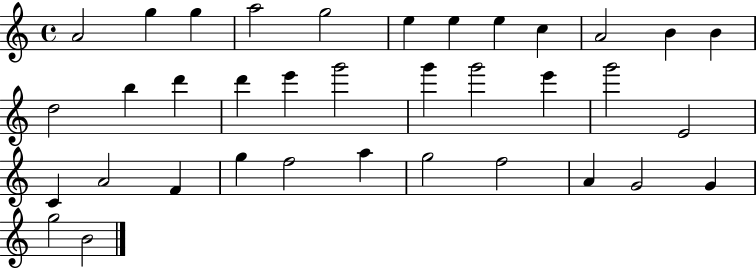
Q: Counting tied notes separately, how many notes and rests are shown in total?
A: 36